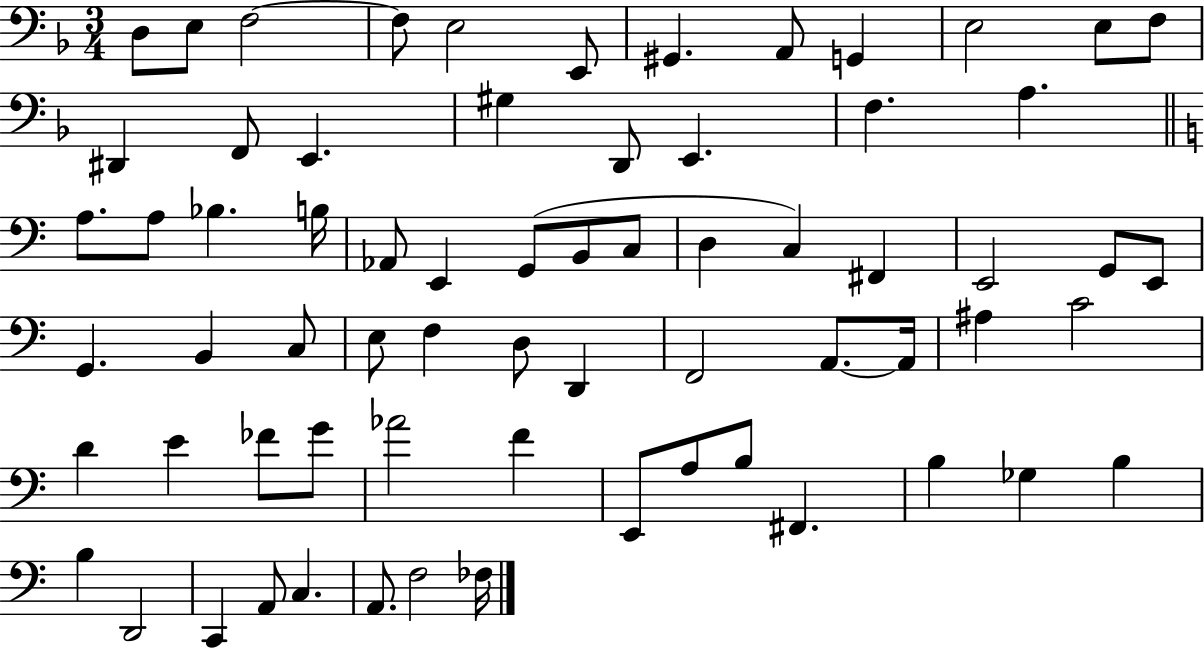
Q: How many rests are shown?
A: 0